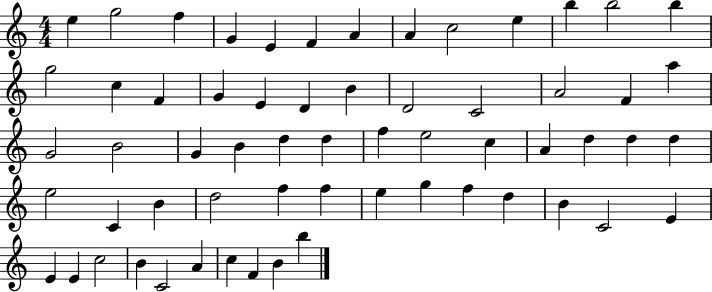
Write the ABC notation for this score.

X:1
T:
M:4/4
L:1/8
K:C
e2 g4 f2 | G2 E2 F2 A2 | A2 c4 e2 | b2 b4 b2 |
g4 c2 F2 | G2 E2 D2 B2 | D4 C4 | A4 F2 a2 |
G4 B4 | G2 B2 d2 d2 | f2 e4 c2 | A2 d2 d2 d2 |
e4 C2 B2 | d4 f2 f2 | e2 g2 f2 d2 | B2 C4 E2 |
E2 E2 c4 | B2 C4 A2 | c2 F2 B2 b2 |]